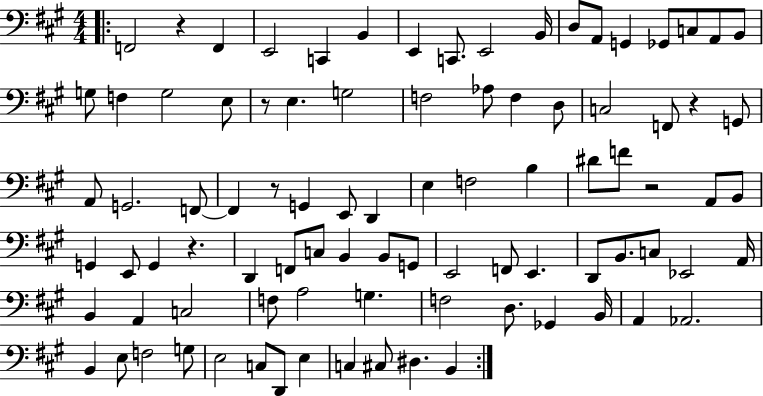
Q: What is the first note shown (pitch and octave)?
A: F2